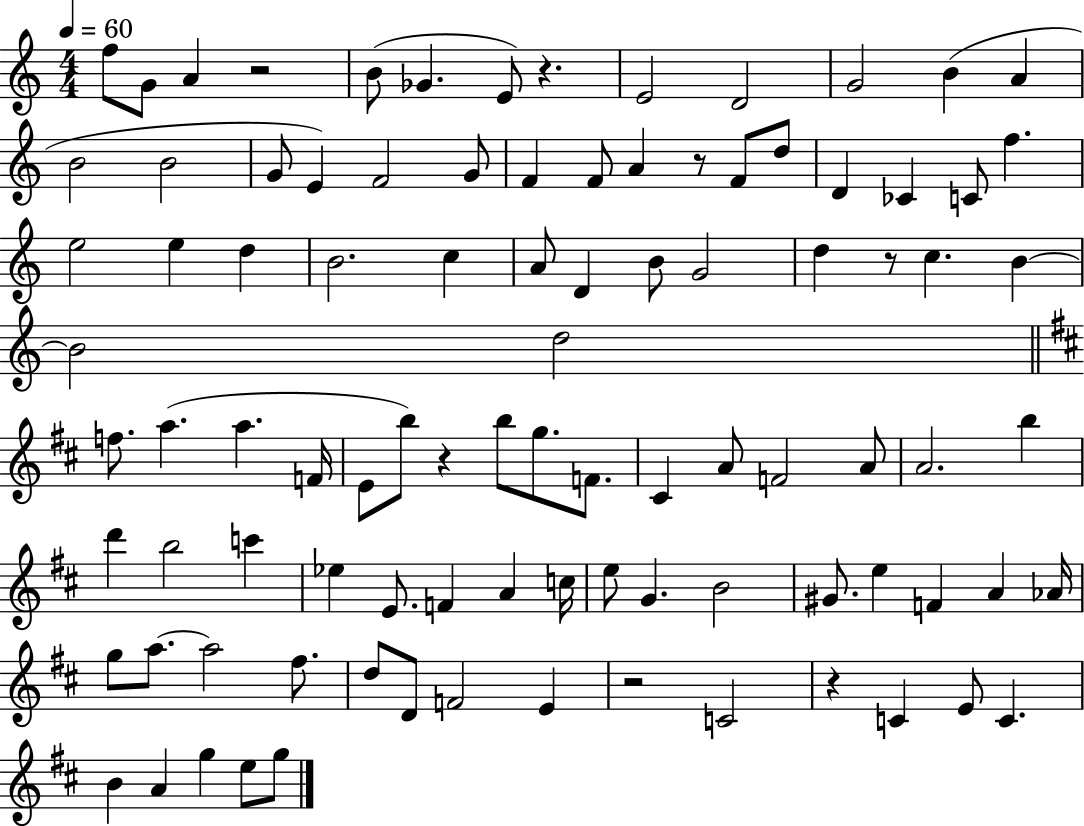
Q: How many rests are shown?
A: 7